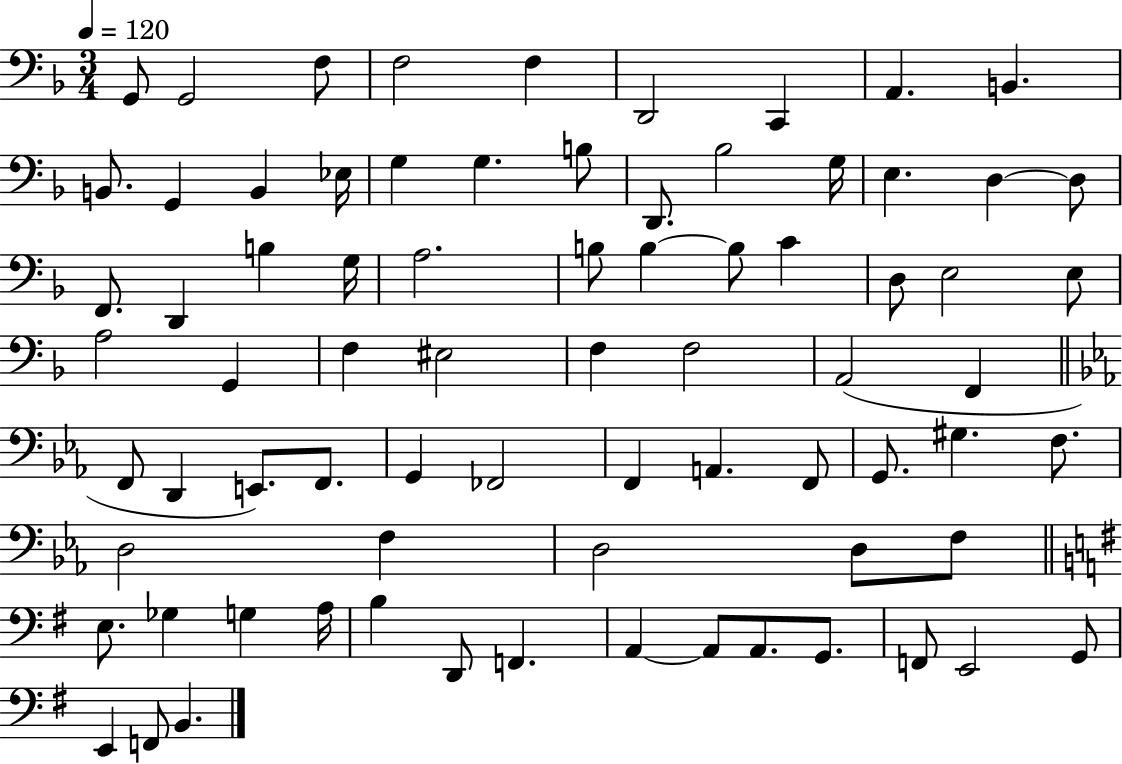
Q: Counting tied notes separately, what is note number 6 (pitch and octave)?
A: D2